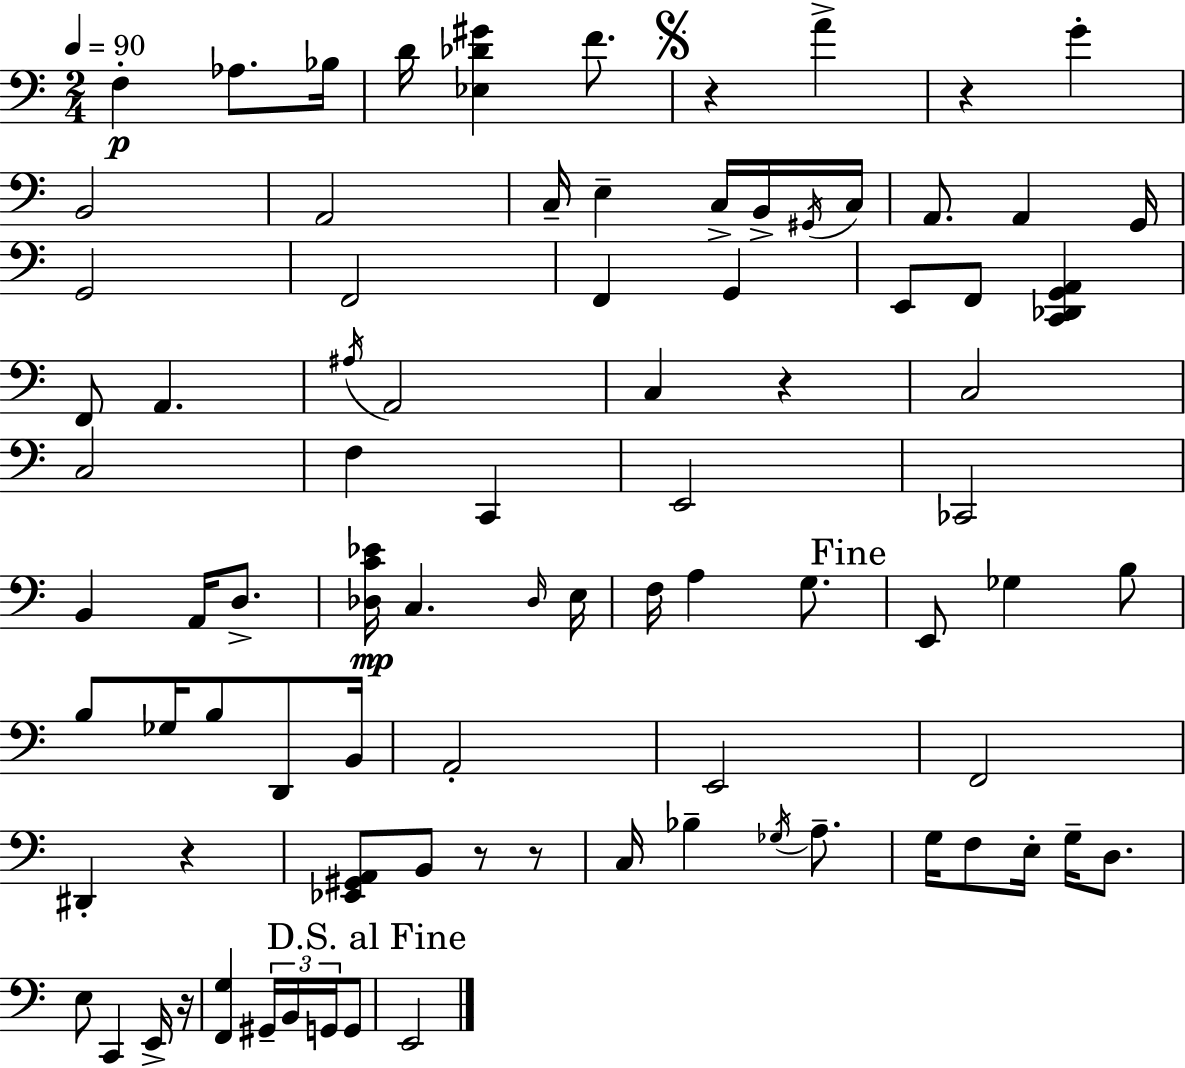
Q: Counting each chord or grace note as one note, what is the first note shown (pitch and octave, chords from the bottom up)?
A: F3